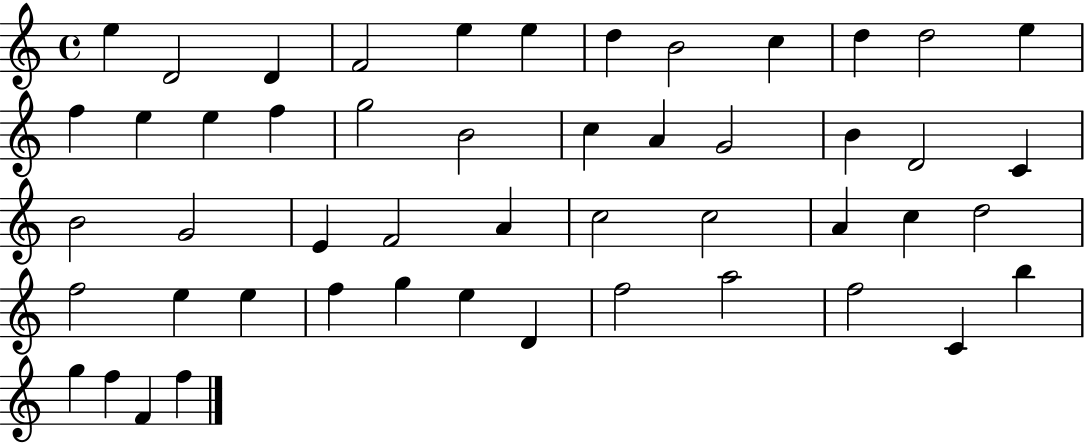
X:1
T:
M:C
L:1/8
K:C
e2 D4 D2 | F4 e2 e2 | d2 B4 c2 | d2 d4 e2 |
f2 e2 e2 f2 | g4 B4 | c2 A2 G4 | B2 D4 C2 |
B4 G4 | E2 F4 A2 | c4 c4 | A2 c2 d4 |
f4 e2 e2 | f2 g2 e2 D2 | f4 a4 | f4 C2 b2 |
g2 f2 F2 f2 |]